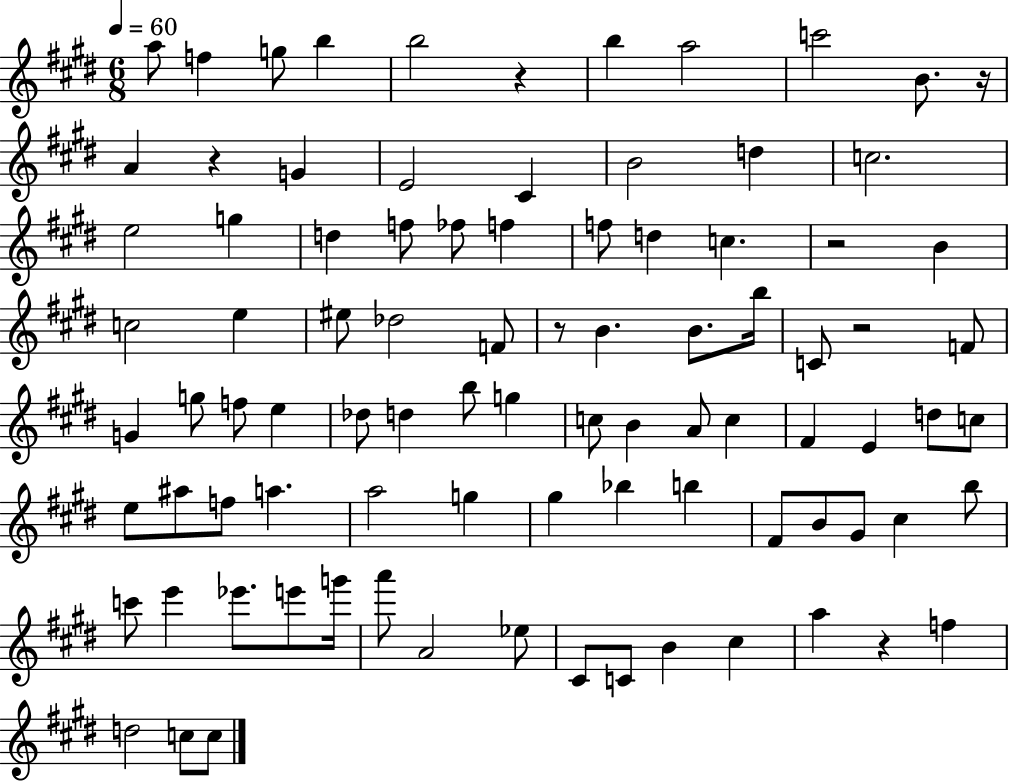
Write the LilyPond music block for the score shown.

{
  \clef treble
  \numericTimeSignature
  \time 6/8
  \key e \major
  \tempo 4 = 60
  a''8 f''4 g''8 b''4 | b''2 r4 | b''4 a''2 | c'''2 b'8. r16 | \break a'4 r4 g'4 | e'2 cis'4 | b'2 d''4 | c''2. | \break e''2 g''4 | d''4 f''8 fes''8 f''4 | f''8 d''4 c''4. | r2 b'4 | \break c''2 e''4 | eis''8 des''2 f'8 | r8 b'4. b'8. b''16 | c'8 r2 f'8 | \break g'4 g''8 f''8 e''4 | des''8 d''4 b''8 g''4 | c''8 b'4 a'8 c''4 | fis'4 e'4 d''8 c''8 | \break e''8 ais''8 f''8 a''4. | a''2 g''4 | gis''4 bes''4 b''4 | fis'8 b'8 gis'8 cis''4 b''8 | \break c'''8 e'''4 ees'''8. e'''8 g'''16 | a'''8 a'2 ees''8 | cis'8 c'8 b'4 cis''4 | a''4 r4 f''4 | \break d''2 c''8 c''8 | \bar "|."
}